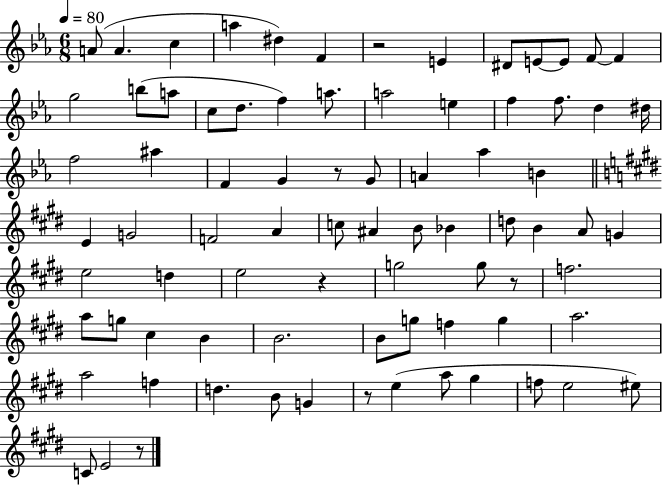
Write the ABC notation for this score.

X:1
T:
M:6/8
L:1/8
Q:1/4=80
K:Eb
(=A =A3 c2 | =a2 ^d2) F2 | z4 =E2 | ^D =E- =E F- F2 |
g4 (=b =a | c d3/2 f2) =a3/2 | =a4 =e2 | f2 f3/2 d2 ^d/2 |
f4 ^a2 | F2 G2 z G | =A2 _a2 =B2 ||
K:E
E2 =G4 | =F4 A2 | =c ^A2 B _B2 | =d B2 A =G2 |
e4 =d2 | e4 z2 | =g4 =g z | =f6 |
a =g c2 B2 | B6 | B =g =f2 =g2 | a6 |
a4 =f2 | =d3 B =G2 | z (e2 a g2 | =f e4 ^e) |
=C E4 z |]